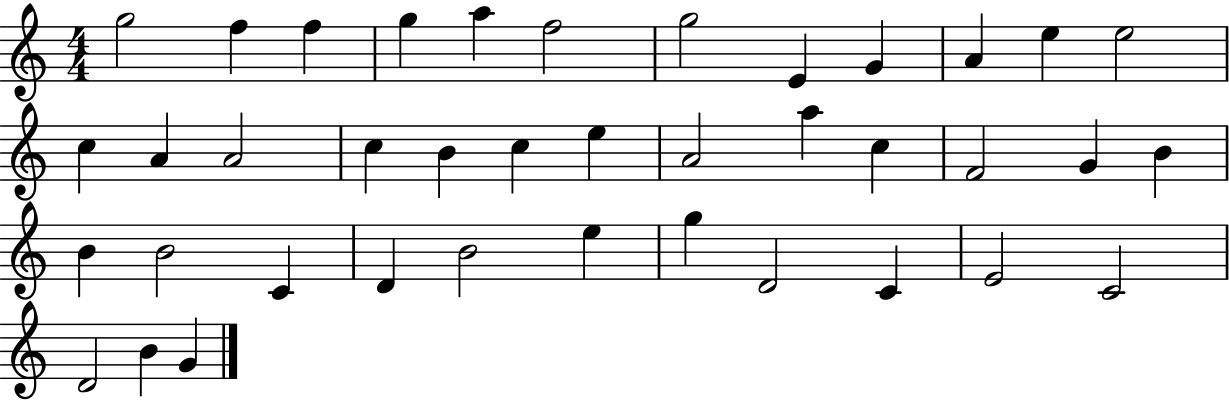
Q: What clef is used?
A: treble